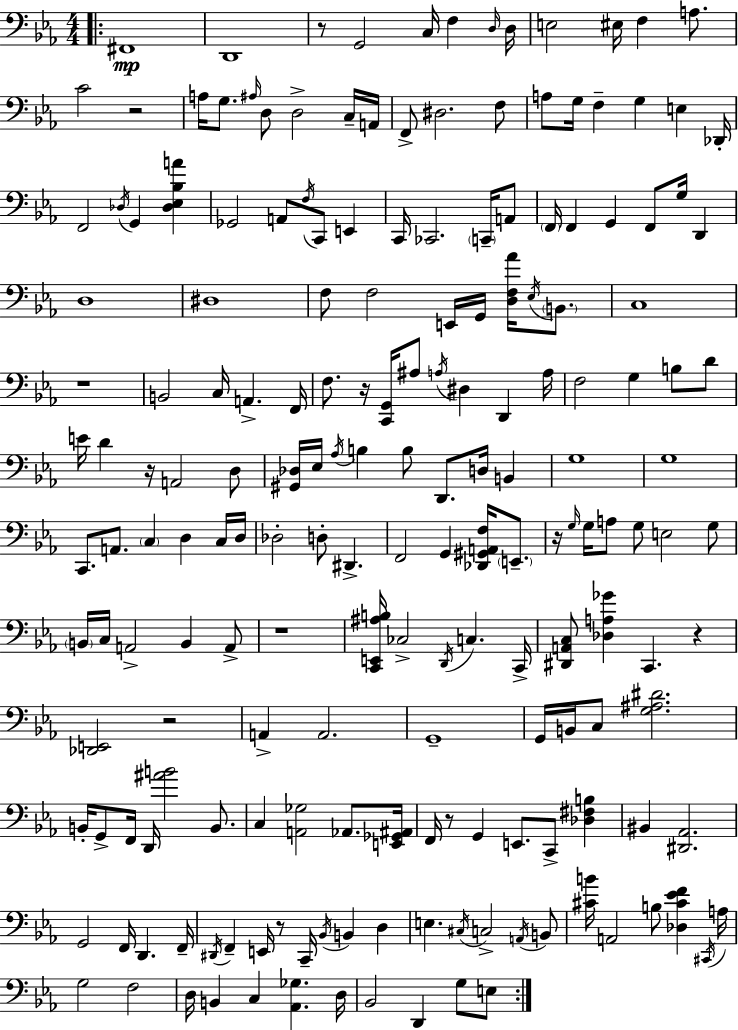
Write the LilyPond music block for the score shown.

{
  \clef bass
  \numericTimeSignature
  \time 4/4
  \key ees \major
  \repeat volta 2 { \bar ".|:" fis,1\mp | d,1 | r8 g,2 c16 f4 \grace { d16 } d16 | e2 eis16 f4 a8. | \break c'2 r2 | a16 g8. \grace { ais16 } d8 d2-> c16-- a,16 | f,8-> dis2. f8 | a8 g16 f4-- g4 e4 des,16-. | \break f,2 \acciaccatura { des16 } g,4 <des ees bes a'>4 | ges,2 a,8 \acciaccatura { f16 } c,8 e,4 | c,16 ces,2. \parenthesize c,16-- a,8 | \parenthesize f,16 f,4 g,4 f,8 g16 d,4 | \break d1 | dis1 | f8 f2 e,16 g,16 <d f aes'>16 \acciaccatura { ees16 } \parenthesize b,8. | c1 | \break r1 | b,2 c16 a,4.-> f,16 | f8. r16 <c, g,>16 ais8 \acciaccatura { a16 } dis4 d,4 a16 | f2 g4 b8 d'8 | \break e'16 d'4 r16 a,2 d8 | <gis, des>16 ees16 \acciaccatura { aes16 } b4 b8 d,8. d16 b,4 | g1 | g1 | \break c,8. a,8. \parenthesize c4 d4 c16 d16 | des2-. d8-. dis,4.-> | f,2 g,4 <des, gis, a, f>16 \parenthesize e,8.-- | r16 \grace { g16 } g16 a8 g8 e2 g8 | \break \parenthesize b,16 c16 a,2-> b,4 a,8-> | r1 | <c, e, ais b>16 ces2-> \acciaccatura { d,16 } c4. c,16-> | <dis, a, c>8 <des a ges'>4 c,4. r4 | \break <des, e,>2 r2 | a,4-> a,2. | g,1-- | g,16 b,16 c8 <g ais dis'>2. | \break b,16-. g,8-> f,16 d,16 <ais' b'>2 b,8. | c4 <a, ges>2 aes,8. <e, ges, ais,>16 | f,16 r8 g,4 e,8. c,8-> <des fis b>4 | bis,4 <dis, aes,>2. | \break g,2 f,16 d,4. f,16-- | \acciaccatura { dis,16 } f,4-- e,16 r8 c,16-- \acciaccatura { bes,16 } b,4 d4 | e4. \acciaccatura { cis16 } c2-> \acciaccatura { a,16 } b,8 | <cis' b'>16 a,2 b8 <des cis' ees' f'>4 \acciaccatura { cis,16 } a16 | \break g2 f2 | d16 b,4 c4 <aes, ges>4. d16 | bes,2 d,4 g8 e8 | }
}